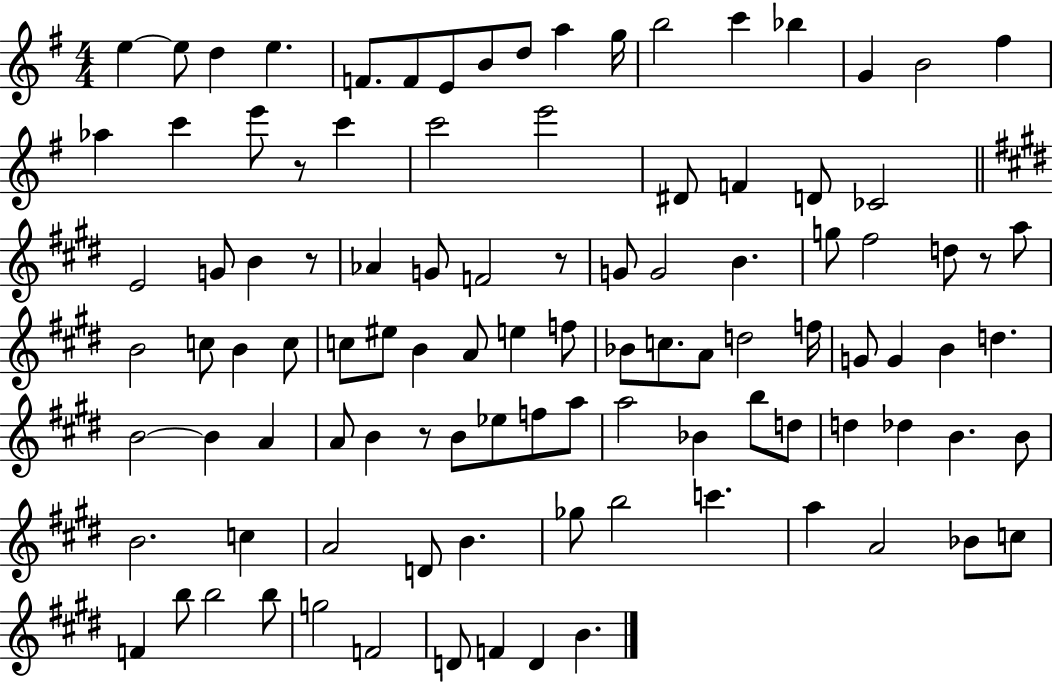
E5/q E5/e D5/q E5/q. F4/e. F4/e E4/e B4/e D5/e A5/q G5/s B5/h C6/q Bb5/q G4/q B4/h F#5/q Ab5/q C6/q E6/e R/e C6/q C6/h E6/h D#4/e F4/q D4/e Cb4/h E4/h G4/e B4/q R/e Ab4/q G4/e F4/h R/e G4/e G4/h B4/q. G5/e F#5/h D5/e R/e A5/e B4/h C5/e B4/q C5/e C5/e E#5/e B4/q A4/e E5/q F5/e Bb4/e C5/e. A4/e D5/h F5/s G4/e G4/q B4/q D5/q. B4/h B4/q A4/q A4/e B4/q R/e B4/e Eb5/e F5/e A5/e A5/h Bb4/q B5/e D5/e D5/q Db5/q B4/q. B4/e B4/h. C5/q A4/h D4/e B4/q. Gb5/e B5/h C6/q. A5/q A4/h Bb4/e C5/e F4/q B5/e B5/h B5/e G5/h F4/h D4/e F4/q D4/q B4/q.